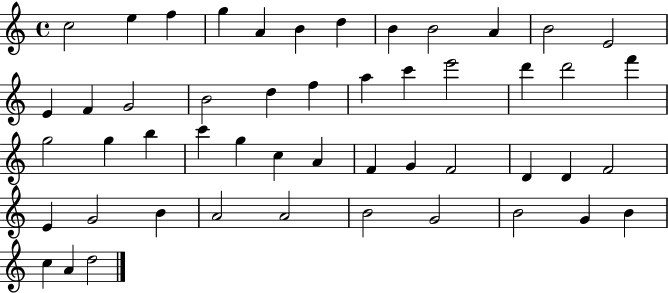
{
  \clef treble
  \time 4/4
  \defaultTimeSignature
  \key c \major
  c''2 e''4 f''4 | g''4 a'4 b'4 d''4 | b'4 b'2 a'4 | b'2 e'2 | \break e'4 f'4 g'2 | b'2 d''4 f''4 | a''4 c'''4 e'''2 | d'''4 d'''2 f'''4 | \break g''2 g''4 b''4 | c'''4 g''4 c''4 a'4 | f'4 g'4 f'2 | d'4 d'4 f'2 | \break e'4 g'2 b'4 | a'2 a'2 | b'2 g'2 | b'2 g'4 b'4 | \break c''4 a'4 d''2 | \bar "|."
}